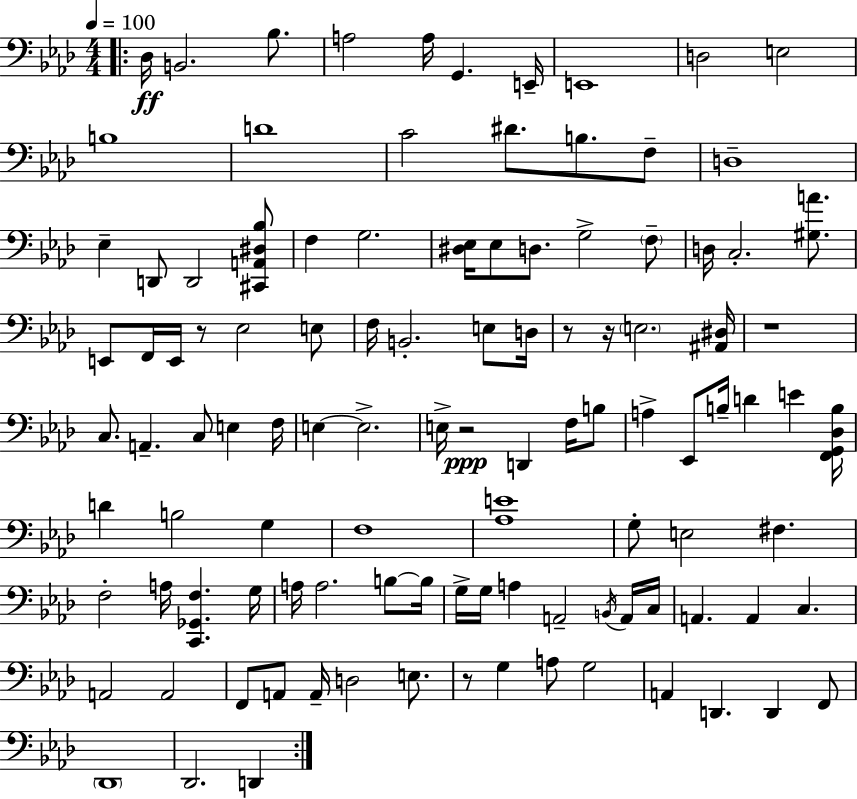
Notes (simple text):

Db3/s B2/h. Bb3/e. A3/h A3/s G2/q. E2/s E2/w D3/h E3/h B3/w D4/w C4/h D#4/e. B3/e. F3/e D3/w Eb3/q D2/e D2/h [C#2,A2,D#3,Bb3]/e F3/q G3/h. [D#3,Eb3]/s Eb3/e D3/e. G3/h F3/e D3/s C3/h. [G#3,A4]/e. E2/e F2/s E2/s R/e Eb3/h E3/e F3/s B2/h. E3/e D3/s R/e R/s E3/h. [A#2,D#3]/s R/w C3/e. A2/q. C3/e E3/q F3/s E3/q E3/h. E3/s R/h D2/q F3/s B3/e A3/q Eb2/e B3/s D4/q E4/q [F2,G2,Db3,B3]/s D4/q B3/h G3/q F3/w [Ab3,E4]/w G3/e E3/h F#3/q. F3/h A3/s [C2,Gb2,F3]/q. G3/s A3/s A3/h. B3/e B3/s G3/s G3/s A3/q A2/h {B2/s} A2/s C3/s A2/q. A2/q C3/q. A2/h A2/h F2/e A2/e A2/s D3/h E3/e. R/e G3/q A3/e G3/h A2/q D2/q. D2/q F2/e Db2/w Db2/h. D2/q